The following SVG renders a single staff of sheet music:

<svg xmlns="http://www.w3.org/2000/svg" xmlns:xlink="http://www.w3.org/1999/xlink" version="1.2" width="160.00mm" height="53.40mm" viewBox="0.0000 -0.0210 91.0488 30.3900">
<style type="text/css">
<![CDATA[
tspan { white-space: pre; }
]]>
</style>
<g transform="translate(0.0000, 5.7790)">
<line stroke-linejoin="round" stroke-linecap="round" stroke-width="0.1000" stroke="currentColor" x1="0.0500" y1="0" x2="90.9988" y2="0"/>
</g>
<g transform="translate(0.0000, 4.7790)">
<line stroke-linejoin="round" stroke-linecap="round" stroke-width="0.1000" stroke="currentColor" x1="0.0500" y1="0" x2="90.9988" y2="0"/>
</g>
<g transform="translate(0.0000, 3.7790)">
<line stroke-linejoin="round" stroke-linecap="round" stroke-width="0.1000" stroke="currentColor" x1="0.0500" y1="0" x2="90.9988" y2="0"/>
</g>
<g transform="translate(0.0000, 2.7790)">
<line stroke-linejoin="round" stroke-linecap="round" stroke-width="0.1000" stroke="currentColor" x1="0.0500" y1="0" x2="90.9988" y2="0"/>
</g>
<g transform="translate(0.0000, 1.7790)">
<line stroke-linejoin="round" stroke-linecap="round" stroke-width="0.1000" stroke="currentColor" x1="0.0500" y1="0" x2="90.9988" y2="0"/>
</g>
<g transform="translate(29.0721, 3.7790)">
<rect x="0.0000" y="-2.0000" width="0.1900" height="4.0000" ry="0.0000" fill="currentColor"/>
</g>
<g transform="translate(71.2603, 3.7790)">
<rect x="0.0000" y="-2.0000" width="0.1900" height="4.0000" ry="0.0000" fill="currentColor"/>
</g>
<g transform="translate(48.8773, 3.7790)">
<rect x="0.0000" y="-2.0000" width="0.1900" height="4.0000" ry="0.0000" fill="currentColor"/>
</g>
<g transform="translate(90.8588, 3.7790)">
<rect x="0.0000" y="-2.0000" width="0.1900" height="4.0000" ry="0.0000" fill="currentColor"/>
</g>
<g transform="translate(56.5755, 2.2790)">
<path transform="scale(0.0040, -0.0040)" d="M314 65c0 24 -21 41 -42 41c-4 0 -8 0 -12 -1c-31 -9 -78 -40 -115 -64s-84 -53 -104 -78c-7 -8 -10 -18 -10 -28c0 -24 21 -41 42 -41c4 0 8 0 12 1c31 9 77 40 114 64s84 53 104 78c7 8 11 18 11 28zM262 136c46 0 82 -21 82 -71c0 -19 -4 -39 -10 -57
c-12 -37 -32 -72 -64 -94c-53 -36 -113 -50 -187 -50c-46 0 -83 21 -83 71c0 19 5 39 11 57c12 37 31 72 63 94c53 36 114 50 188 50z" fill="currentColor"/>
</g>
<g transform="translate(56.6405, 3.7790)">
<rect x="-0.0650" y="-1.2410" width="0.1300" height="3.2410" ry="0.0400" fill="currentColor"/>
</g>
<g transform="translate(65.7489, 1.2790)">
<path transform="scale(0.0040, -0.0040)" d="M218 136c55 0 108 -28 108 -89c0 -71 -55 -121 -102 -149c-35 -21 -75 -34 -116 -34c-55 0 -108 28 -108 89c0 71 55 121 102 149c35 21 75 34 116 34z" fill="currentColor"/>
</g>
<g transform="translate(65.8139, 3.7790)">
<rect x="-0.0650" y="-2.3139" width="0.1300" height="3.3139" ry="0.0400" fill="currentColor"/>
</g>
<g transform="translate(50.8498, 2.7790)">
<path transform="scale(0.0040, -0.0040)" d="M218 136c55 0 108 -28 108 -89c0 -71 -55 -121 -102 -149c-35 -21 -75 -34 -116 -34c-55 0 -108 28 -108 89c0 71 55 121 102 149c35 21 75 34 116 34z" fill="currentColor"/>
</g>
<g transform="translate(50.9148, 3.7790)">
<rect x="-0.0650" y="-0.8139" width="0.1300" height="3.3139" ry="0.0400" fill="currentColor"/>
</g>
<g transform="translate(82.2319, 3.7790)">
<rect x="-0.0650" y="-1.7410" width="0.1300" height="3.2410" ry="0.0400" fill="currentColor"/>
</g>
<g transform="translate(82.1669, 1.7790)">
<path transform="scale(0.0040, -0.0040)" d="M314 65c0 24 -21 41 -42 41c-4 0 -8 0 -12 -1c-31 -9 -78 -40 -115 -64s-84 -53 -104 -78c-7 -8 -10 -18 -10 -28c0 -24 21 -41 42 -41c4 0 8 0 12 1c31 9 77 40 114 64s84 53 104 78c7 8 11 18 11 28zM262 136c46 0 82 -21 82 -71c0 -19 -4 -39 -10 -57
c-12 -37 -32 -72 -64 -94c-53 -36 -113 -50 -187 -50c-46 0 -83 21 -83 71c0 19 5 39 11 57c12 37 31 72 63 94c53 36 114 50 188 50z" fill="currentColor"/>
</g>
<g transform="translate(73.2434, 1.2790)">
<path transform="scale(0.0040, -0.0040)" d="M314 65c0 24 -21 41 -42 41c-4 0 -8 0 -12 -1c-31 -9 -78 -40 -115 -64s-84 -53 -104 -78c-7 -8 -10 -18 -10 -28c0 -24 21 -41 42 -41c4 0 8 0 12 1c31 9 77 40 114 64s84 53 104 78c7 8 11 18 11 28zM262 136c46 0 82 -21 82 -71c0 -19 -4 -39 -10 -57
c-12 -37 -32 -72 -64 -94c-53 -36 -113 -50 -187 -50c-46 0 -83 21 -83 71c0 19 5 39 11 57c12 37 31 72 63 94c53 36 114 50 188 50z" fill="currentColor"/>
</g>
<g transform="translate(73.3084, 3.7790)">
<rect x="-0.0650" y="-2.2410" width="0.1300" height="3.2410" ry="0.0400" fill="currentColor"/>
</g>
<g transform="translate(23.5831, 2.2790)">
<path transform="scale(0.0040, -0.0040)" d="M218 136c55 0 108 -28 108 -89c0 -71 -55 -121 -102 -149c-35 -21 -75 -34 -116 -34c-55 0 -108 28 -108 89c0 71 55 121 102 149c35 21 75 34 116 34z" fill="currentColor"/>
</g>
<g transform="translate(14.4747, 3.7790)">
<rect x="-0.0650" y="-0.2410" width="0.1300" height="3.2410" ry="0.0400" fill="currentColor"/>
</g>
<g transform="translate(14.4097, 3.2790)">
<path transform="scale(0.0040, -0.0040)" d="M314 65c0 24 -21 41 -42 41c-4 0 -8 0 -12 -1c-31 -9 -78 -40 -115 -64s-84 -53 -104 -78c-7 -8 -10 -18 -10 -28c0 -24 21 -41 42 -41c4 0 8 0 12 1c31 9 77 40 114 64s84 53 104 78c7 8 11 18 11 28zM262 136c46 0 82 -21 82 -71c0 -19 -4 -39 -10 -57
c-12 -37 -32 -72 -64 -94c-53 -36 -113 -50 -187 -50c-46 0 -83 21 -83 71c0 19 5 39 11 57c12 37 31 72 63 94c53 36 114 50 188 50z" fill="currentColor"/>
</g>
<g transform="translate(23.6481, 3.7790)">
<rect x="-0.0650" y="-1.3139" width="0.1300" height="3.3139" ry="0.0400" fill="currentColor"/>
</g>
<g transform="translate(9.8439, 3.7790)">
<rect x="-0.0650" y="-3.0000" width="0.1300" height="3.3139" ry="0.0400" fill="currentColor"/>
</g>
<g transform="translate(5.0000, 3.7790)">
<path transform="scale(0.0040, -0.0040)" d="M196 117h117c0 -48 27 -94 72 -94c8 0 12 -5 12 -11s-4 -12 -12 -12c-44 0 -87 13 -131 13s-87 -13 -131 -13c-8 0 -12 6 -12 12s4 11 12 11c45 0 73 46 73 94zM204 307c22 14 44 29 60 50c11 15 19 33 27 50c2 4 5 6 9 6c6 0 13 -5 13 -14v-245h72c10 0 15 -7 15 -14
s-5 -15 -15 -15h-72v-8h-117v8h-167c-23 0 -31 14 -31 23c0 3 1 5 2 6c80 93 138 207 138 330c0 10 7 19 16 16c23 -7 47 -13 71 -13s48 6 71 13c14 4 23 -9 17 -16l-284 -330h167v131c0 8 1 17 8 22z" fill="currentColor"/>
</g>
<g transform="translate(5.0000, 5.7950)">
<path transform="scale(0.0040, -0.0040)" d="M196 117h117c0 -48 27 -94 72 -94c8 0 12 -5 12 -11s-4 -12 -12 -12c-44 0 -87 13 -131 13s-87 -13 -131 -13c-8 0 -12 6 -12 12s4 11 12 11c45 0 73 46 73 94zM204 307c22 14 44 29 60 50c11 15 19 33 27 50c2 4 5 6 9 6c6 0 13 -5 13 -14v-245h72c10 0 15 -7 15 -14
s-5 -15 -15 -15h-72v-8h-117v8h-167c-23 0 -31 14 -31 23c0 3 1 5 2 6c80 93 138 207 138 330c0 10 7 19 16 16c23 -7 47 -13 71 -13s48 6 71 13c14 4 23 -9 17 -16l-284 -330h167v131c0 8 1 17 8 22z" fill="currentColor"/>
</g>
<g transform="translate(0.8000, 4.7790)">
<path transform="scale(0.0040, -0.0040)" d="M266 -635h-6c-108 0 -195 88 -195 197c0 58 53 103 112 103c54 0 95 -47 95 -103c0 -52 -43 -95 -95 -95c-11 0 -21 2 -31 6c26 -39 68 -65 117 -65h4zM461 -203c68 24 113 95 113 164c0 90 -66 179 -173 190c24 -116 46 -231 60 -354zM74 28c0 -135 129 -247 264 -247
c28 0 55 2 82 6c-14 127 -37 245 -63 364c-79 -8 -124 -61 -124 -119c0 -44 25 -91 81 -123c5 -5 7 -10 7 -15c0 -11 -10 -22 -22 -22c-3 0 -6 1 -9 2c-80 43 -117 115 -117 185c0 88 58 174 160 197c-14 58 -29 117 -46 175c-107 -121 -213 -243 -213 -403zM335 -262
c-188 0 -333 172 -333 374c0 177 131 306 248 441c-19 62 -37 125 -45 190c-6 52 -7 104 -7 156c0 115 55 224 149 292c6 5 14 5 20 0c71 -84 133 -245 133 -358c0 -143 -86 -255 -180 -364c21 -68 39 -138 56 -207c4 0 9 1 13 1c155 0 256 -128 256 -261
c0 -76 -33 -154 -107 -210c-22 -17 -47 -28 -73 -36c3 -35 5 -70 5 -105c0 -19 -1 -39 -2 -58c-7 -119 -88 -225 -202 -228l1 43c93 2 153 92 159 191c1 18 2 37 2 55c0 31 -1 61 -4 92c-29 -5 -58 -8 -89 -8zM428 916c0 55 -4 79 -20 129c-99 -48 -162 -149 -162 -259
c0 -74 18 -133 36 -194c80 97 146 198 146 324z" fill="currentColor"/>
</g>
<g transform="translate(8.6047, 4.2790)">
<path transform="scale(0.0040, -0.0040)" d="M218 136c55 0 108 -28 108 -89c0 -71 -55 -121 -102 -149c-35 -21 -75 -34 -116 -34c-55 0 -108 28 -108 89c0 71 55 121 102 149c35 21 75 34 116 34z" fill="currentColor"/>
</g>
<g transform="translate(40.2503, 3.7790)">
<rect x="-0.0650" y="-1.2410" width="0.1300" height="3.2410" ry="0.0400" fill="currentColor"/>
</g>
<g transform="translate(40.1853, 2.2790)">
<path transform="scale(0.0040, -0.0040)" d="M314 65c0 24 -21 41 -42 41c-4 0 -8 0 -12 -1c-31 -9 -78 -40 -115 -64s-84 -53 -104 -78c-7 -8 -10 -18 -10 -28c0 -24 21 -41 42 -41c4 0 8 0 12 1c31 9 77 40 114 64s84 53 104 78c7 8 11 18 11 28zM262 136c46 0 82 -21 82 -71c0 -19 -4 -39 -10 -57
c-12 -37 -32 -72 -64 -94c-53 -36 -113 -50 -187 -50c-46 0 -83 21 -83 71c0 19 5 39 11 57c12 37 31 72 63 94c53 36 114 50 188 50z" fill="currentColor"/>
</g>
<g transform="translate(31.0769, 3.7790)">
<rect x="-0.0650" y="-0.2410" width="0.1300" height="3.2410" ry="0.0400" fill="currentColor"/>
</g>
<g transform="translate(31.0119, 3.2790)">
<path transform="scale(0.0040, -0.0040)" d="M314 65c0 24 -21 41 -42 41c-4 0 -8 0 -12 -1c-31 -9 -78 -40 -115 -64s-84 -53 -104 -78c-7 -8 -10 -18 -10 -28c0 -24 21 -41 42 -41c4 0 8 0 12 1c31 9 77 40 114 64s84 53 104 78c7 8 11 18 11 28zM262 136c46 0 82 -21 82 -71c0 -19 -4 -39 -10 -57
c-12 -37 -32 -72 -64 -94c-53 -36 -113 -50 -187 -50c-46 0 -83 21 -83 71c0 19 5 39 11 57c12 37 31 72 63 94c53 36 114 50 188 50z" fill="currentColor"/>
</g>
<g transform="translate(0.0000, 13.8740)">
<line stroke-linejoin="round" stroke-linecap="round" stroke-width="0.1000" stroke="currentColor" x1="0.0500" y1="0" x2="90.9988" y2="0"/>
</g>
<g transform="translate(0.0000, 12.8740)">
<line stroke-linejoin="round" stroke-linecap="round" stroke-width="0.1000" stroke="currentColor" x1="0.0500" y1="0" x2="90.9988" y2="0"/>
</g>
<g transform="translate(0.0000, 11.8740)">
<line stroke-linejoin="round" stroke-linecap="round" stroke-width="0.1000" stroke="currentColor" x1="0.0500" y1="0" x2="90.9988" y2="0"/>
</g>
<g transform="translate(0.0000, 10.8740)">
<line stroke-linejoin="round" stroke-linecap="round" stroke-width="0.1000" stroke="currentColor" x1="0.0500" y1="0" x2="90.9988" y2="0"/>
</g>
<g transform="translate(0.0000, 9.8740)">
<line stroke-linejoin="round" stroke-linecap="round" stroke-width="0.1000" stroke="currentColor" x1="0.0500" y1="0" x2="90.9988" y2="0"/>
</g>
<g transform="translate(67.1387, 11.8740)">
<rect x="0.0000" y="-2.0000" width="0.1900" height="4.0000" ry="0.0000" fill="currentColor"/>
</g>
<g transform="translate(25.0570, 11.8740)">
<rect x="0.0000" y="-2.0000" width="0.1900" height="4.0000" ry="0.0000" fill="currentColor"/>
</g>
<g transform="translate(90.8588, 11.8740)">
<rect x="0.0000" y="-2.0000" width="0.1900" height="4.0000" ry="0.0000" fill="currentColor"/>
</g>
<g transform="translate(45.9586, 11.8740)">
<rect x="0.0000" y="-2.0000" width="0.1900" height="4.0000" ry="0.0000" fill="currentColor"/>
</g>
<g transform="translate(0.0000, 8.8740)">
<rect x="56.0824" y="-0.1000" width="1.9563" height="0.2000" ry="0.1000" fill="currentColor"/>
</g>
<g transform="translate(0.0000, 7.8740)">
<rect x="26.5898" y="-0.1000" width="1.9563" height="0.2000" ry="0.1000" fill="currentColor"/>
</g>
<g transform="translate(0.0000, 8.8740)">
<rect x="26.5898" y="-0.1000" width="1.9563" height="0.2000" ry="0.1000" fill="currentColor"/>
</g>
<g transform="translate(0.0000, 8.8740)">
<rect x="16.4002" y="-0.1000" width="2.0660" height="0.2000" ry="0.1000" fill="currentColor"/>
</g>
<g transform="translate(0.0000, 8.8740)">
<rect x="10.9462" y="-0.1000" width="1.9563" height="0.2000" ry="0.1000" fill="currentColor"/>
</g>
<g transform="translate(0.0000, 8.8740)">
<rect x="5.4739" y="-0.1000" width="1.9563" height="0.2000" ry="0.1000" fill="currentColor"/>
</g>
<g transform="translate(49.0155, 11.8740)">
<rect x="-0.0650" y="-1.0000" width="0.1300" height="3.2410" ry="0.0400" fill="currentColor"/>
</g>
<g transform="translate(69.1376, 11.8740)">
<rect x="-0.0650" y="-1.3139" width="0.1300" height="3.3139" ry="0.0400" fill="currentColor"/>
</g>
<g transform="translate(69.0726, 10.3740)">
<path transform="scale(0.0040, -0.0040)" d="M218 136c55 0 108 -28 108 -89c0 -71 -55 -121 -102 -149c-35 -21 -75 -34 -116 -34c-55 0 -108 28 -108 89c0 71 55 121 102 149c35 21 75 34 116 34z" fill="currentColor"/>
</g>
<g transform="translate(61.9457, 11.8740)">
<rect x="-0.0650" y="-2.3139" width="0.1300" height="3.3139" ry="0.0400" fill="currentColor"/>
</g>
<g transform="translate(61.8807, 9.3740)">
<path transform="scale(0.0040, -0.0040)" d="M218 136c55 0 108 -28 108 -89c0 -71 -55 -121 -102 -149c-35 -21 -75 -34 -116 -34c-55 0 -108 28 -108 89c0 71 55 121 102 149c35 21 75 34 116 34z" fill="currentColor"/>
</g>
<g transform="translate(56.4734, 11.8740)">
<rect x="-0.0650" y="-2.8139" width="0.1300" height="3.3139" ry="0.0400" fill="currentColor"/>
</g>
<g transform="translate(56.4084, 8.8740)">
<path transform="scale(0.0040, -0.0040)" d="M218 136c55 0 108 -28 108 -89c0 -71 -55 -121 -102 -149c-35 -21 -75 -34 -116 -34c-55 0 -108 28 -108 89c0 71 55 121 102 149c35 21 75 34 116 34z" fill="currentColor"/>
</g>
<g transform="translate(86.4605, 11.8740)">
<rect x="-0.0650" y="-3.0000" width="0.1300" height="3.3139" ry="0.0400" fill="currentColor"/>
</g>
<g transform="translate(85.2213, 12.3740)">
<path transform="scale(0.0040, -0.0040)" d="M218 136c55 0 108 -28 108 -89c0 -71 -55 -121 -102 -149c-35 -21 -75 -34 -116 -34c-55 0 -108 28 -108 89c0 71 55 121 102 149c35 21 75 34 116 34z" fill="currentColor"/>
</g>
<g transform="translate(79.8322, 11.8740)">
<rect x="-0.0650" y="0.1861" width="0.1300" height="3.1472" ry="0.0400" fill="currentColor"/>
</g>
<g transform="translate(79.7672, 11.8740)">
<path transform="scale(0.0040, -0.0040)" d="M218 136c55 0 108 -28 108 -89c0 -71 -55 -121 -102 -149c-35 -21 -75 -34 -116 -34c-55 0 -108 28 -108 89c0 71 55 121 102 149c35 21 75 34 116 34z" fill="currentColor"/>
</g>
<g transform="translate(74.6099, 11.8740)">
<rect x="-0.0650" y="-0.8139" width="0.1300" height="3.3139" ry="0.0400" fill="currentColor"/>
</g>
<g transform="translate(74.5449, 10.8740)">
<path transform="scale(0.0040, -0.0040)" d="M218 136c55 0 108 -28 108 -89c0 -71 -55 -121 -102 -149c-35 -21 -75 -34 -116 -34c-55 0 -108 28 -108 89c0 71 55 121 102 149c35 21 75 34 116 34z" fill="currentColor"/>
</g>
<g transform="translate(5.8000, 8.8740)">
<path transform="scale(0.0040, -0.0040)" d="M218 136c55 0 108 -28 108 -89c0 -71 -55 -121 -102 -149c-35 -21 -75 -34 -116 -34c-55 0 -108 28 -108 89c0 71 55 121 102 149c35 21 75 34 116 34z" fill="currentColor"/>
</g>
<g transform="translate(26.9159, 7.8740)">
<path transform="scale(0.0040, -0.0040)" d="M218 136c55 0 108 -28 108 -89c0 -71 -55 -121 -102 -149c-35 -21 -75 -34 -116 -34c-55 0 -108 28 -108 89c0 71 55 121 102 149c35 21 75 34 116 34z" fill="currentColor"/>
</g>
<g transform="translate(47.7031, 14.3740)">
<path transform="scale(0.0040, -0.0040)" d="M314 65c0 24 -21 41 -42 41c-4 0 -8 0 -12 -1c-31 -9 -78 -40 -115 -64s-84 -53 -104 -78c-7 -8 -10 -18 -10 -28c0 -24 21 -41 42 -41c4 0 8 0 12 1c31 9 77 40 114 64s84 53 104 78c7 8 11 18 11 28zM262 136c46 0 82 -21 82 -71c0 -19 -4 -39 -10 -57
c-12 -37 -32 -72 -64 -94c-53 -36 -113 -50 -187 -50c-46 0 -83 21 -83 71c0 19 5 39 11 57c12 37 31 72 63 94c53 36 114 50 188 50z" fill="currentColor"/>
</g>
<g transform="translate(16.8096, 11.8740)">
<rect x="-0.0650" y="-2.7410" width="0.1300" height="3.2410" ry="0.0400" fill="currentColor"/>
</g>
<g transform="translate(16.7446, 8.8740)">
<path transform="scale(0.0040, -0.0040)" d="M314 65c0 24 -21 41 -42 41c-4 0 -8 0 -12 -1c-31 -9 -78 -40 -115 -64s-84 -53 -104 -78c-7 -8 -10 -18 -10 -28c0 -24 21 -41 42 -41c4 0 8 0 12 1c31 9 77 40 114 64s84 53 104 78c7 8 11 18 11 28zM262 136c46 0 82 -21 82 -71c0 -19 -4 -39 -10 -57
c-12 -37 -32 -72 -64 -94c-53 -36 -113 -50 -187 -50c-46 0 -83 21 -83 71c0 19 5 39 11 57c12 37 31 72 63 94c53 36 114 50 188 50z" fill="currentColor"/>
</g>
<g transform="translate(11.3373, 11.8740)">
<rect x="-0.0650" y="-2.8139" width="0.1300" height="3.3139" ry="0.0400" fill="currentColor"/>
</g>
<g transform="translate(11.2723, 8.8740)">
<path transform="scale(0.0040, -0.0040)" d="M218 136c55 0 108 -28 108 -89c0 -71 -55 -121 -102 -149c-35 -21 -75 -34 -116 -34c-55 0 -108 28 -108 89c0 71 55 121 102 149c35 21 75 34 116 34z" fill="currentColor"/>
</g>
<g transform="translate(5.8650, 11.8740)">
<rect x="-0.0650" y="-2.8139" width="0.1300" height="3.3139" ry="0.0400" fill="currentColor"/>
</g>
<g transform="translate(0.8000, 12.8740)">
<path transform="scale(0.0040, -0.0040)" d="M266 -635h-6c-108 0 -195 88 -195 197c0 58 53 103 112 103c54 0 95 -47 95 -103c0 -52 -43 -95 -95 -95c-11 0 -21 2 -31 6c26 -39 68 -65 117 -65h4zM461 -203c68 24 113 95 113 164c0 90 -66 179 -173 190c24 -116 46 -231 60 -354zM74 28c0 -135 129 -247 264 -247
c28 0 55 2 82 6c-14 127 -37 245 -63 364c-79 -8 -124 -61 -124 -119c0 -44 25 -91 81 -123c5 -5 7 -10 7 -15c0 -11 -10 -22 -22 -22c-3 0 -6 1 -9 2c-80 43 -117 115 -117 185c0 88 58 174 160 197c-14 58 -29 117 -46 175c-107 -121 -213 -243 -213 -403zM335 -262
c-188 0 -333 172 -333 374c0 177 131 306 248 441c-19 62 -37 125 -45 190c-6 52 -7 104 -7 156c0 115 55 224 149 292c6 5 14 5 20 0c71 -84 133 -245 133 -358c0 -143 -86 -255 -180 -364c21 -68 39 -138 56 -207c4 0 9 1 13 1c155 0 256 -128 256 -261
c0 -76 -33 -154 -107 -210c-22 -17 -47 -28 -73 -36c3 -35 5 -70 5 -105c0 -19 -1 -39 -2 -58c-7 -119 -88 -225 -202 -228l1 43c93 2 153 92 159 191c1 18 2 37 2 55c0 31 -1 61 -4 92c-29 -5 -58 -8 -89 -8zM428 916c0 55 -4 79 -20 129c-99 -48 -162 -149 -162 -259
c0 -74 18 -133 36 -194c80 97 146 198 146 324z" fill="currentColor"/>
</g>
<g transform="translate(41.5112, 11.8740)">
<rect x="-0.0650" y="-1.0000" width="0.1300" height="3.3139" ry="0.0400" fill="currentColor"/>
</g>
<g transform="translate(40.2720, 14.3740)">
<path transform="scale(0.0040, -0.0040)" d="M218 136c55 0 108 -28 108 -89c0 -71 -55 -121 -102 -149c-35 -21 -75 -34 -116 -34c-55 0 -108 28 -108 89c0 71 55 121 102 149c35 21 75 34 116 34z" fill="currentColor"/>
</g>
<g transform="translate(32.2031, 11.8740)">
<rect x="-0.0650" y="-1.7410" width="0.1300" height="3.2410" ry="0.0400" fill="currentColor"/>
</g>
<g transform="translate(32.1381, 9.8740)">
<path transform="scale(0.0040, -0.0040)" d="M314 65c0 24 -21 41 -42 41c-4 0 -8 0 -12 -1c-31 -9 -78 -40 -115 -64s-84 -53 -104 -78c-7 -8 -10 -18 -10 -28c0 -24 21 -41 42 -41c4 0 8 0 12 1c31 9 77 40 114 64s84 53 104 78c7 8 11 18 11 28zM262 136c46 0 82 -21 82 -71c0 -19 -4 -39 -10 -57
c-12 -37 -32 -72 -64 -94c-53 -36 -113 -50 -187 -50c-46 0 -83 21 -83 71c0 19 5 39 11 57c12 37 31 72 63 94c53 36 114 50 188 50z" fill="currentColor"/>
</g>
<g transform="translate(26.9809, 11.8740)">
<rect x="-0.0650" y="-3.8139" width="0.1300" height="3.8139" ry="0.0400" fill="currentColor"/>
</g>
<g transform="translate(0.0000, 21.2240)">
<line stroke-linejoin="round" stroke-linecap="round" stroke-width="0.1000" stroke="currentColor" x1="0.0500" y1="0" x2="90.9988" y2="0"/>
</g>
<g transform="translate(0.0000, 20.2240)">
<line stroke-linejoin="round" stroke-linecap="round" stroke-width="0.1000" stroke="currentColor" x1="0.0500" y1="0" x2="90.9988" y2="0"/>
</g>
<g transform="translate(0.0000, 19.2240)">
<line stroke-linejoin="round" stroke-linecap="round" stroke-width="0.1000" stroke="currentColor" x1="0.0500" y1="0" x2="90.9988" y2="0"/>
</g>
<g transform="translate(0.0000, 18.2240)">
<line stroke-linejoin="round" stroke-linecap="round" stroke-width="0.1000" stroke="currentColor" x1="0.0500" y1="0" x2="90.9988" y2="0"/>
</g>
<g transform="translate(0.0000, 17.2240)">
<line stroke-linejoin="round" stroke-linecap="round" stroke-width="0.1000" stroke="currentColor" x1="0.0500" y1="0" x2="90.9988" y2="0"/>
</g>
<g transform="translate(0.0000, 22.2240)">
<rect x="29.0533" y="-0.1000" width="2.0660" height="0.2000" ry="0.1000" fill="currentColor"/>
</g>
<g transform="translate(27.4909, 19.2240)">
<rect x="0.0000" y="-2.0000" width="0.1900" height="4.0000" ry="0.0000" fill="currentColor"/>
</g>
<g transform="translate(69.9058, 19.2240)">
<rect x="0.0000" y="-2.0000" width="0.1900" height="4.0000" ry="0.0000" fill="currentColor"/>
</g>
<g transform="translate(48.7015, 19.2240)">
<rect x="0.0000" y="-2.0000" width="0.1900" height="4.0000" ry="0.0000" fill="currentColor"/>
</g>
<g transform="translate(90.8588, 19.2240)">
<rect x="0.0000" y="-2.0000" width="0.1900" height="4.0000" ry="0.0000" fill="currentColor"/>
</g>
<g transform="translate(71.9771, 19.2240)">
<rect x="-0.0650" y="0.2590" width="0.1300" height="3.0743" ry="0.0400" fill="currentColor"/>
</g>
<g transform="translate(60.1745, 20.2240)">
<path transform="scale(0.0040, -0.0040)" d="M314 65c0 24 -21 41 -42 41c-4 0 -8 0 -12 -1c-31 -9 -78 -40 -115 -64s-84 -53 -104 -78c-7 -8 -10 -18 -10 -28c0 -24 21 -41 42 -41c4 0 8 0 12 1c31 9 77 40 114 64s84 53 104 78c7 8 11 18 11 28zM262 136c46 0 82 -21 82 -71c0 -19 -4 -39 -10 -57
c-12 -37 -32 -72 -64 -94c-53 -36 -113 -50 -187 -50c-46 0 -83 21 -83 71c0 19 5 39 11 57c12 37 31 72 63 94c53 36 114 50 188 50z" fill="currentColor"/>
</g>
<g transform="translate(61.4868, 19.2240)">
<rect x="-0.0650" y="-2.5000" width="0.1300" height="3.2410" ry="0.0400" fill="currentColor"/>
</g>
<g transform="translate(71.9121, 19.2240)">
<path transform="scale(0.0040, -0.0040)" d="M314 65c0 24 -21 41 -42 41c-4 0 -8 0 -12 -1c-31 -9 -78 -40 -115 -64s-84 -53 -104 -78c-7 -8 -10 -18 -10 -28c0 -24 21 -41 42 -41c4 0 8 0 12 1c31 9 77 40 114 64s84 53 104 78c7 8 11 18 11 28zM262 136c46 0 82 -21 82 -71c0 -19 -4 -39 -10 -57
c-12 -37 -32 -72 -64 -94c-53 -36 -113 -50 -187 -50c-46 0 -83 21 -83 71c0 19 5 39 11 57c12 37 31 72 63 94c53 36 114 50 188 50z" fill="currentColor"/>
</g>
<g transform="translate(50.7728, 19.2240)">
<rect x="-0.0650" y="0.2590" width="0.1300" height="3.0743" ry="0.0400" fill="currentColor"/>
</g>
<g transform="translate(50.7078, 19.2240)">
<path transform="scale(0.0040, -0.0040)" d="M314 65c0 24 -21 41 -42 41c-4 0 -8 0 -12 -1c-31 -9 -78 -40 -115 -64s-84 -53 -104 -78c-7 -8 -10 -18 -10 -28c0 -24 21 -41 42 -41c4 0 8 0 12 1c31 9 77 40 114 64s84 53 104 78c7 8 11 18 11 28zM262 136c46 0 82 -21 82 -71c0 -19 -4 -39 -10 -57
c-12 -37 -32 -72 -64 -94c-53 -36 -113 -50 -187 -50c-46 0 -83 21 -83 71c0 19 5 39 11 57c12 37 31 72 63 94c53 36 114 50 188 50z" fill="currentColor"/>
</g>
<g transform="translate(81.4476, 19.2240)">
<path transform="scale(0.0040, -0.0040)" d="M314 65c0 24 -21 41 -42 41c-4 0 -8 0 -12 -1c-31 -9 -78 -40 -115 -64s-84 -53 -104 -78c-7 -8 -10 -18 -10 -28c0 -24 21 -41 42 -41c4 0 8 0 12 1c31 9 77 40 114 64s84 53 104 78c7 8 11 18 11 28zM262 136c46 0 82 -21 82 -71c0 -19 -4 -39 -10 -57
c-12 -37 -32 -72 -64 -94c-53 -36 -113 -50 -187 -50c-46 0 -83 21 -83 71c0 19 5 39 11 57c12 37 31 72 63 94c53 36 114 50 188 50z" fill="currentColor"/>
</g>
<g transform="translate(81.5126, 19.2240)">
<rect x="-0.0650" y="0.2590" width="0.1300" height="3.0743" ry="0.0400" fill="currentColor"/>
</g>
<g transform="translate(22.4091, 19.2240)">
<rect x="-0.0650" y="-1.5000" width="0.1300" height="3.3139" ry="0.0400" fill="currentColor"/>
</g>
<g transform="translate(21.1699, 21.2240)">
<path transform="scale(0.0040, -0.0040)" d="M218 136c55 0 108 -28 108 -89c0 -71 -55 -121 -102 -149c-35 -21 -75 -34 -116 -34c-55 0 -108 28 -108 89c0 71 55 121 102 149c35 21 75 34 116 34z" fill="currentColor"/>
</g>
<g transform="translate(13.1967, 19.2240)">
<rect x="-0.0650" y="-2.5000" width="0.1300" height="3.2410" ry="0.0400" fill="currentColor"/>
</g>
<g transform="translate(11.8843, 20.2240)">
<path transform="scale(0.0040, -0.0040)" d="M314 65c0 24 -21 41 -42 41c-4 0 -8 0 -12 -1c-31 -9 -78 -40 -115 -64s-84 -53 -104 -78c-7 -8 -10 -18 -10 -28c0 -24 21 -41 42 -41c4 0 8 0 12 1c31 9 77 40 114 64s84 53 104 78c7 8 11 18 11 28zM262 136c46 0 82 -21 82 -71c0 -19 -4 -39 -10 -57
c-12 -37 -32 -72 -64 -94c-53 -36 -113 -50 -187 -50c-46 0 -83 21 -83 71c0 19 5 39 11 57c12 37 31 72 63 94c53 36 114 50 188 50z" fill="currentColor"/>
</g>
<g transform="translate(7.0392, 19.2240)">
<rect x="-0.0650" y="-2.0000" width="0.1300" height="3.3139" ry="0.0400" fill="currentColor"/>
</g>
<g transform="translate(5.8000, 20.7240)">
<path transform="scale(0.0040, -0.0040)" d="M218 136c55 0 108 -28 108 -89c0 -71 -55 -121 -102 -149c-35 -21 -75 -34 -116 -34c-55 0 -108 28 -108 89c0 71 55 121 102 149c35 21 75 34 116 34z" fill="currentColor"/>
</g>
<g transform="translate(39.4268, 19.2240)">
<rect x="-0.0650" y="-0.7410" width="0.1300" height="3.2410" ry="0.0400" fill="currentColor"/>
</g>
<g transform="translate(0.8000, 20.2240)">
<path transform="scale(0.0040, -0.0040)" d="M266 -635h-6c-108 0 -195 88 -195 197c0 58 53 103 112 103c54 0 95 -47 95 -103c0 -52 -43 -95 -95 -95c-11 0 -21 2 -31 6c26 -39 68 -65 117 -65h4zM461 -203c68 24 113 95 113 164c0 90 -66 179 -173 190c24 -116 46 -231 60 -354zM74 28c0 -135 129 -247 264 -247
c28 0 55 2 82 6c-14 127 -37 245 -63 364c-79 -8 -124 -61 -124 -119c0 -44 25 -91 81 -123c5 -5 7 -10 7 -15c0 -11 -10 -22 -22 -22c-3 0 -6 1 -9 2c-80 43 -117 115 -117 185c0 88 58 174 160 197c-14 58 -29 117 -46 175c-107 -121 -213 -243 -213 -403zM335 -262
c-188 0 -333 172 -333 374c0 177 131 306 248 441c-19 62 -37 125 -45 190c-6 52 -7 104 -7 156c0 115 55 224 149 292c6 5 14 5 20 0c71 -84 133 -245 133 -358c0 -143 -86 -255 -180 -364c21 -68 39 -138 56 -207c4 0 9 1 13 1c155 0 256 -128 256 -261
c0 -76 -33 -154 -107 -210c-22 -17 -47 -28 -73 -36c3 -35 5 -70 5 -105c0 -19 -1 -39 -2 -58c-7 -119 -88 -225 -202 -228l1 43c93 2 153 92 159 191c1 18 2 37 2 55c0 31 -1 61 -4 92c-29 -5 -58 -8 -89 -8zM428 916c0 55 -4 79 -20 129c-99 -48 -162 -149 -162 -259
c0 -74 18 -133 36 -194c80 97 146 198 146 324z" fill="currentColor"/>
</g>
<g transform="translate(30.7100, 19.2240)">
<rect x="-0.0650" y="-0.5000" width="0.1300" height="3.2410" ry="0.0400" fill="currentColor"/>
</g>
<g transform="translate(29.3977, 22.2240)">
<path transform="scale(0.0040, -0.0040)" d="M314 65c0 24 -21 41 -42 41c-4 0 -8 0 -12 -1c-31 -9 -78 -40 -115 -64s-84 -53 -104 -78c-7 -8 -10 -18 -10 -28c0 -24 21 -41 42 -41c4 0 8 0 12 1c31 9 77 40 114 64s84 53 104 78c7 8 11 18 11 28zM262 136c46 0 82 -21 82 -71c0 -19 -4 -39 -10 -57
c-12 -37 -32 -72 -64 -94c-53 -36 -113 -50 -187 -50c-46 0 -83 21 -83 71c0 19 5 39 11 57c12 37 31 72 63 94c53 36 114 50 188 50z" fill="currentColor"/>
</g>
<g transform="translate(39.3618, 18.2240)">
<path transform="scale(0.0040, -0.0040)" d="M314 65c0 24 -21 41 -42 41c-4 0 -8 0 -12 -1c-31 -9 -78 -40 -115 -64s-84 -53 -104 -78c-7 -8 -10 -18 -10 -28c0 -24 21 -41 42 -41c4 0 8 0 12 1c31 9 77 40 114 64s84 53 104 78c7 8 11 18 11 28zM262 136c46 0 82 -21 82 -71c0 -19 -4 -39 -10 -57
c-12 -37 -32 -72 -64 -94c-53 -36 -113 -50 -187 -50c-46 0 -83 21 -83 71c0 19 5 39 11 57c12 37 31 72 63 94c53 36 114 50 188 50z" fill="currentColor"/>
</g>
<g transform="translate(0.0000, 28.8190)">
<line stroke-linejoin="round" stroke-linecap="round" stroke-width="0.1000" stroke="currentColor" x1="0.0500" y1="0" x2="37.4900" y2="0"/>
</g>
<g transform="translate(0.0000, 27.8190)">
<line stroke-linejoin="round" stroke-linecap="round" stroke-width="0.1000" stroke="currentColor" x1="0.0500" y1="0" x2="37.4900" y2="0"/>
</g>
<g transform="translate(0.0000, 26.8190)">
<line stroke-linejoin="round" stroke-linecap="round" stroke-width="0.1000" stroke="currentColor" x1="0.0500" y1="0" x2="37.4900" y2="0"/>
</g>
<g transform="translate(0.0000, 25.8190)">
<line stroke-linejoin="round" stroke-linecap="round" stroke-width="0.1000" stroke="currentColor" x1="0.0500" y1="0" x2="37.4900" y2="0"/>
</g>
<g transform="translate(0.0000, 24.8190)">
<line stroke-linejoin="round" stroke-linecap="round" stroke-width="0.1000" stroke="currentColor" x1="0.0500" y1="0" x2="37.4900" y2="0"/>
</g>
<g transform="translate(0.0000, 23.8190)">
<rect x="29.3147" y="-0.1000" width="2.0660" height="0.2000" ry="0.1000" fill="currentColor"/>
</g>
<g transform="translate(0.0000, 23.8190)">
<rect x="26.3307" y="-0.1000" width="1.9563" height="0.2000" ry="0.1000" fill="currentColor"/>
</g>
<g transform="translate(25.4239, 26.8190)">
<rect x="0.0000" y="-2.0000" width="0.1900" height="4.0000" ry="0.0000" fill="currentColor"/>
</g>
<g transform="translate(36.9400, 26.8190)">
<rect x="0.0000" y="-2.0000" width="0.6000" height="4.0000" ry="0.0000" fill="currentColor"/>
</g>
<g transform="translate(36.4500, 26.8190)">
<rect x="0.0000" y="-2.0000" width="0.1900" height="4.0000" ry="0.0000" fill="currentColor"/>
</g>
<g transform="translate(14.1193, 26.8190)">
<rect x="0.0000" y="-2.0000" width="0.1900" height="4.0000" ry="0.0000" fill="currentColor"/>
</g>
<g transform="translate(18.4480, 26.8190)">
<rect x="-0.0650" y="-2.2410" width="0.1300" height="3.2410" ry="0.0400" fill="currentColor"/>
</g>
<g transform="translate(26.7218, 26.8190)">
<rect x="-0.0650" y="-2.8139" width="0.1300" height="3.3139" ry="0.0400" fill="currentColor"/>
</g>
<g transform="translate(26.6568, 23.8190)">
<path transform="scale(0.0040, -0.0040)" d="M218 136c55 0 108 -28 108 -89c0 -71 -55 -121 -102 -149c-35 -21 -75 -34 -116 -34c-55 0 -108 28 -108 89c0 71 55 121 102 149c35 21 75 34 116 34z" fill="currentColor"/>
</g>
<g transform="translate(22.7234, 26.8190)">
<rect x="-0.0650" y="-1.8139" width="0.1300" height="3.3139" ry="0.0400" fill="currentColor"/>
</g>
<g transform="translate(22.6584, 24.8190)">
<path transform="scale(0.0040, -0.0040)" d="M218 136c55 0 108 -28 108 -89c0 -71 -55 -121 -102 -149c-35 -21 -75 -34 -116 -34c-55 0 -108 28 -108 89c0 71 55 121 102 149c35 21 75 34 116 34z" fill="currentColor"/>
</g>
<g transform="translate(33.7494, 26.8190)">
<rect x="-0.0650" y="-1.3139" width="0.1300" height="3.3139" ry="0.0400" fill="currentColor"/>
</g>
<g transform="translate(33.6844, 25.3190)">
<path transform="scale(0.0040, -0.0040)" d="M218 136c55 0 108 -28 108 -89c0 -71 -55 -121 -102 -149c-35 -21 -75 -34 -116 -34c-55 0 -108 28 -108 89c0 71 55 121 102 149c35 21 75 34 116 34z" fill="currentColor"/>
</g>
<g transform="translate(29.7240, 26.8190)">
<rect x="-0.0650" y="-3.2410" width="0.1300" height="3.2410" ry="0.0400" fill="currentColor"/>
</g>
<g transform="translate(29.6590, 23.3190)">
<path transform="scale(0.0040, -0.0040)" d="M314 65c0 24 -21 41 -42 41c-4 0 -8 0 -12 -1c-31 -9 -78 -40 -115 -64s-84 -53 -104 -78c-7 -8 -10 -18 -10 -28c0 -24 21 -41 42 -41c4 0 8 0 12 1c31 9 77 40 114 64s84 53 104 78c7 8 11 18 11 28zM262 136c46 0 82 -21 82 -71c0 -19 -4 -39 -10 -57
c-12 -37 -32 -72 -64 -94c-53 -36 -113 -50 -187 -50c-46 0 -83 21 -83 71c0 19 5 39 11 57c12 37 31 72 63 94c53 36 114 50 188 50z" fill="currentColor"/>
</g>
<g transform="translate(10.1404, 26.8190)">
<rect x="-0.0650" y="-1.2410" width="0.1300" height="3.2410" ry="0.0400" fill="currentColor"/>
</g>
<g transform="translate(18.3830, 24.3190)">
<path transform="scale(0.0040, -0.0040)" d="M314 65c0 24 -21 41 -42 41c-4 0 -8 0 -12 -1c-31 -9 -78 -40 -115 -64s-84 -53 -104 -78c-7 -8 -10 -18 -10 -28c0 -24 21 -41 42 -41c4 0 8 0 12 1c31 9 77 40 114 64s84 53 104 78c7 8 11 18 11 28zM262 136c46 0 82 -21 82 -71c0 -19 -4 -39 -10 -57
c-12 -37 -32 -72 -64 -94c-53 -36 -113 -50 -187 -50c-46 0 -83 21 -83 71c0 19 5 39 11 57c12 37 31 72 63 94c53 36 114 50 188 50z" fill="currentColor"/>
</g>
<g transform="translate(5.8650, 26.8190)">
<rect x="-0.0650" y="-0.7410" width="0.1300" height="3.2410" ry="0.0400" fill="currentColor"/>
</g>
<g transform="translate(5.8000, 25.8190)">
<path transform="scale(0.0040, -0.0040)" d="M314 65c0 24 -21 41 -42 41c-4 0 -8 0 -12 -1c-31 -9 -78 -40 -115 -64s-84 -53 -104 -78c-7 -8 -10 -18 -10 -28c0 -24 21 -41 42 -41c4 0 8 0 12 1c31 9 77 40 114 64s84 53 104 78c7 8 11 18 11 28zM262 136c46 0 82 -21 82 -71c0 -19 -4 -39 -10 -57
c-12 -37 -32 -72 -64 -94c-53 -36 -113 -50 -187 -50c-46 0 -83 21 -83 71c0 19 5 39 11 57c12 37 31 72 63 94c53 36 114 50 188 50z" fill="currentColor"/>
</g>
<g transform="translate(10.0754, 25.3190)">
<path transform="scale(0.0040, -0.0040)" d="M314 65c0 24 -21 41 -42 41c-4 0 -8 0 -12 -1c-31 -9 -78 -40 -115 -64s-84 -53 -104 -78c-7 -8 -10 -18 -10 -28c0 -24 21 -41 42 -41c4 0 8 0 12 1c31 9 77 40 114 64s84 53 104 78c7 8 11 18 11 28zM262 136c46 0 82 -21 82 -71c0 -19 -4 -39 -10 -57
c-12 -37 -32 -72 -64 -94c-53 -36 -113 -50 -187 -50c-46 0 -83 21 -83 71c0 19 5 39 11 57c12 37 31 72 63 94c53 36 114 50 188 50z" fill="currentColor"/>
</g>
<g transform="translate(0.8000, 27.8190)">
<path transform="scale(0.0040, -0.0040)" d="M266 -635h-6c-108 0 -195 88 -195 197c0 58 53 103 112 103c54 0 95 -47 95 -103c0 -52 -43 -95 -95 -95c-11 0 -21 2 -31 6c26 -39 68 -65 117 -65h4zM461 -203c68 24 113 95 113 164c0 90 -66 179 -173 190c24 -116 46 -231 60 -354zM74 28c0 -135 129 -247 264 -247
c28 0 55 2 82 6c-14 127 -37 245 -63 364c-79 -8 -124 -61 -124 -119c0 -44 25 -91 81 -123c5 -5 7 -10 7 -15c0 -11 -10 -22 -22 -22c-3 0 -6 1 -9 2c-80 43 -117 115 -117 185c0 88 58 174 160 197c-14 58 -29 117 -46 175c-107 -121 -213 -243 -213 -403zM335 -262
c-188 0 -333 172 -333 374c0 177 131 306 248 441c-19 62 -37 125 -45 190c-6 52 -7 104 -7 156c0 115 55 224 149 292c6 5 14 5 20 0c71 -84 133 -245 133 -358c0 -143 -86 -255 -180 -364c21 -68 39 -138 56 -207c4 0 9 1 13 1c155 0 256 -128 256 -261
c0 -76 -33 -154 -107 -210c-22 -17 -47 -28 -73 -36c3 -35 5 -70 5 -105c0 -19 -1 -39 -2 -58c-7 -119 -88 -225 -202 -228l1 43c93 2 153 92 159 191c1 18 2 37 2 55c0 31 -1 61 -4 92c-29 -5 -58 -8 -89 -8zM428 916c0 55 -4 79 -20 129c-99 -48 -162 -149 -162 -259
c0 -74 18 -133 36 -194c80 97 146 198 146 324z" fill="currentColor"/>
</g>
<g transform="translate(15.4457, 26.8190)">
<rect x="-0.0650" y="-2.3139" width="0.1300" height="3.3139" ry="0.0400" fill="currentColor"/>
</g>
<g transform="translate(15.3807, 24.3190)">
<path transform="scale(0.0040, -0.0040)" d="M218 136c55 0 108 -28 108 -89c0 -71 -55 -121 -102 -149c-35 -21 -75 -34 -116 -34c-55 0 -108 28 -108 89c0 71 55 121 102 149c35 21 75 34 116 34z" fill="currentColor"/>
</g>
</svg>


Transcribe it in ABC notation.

X:1
T:
M:4/4
L:1/8
K:C
A2 c4 e2 | c4 e4 | d2 e4 g2 | g4 f4 |
a2 a2 a4 | c'2 f4 D2 | D4 a2 g2 | e2 d2 B2 A2 |
F2 G4 E2 | C4 d4 | B4 G4 | B4 B4 |
d4 e4 | g2 g4 f2 | a2 b4 e2 |]